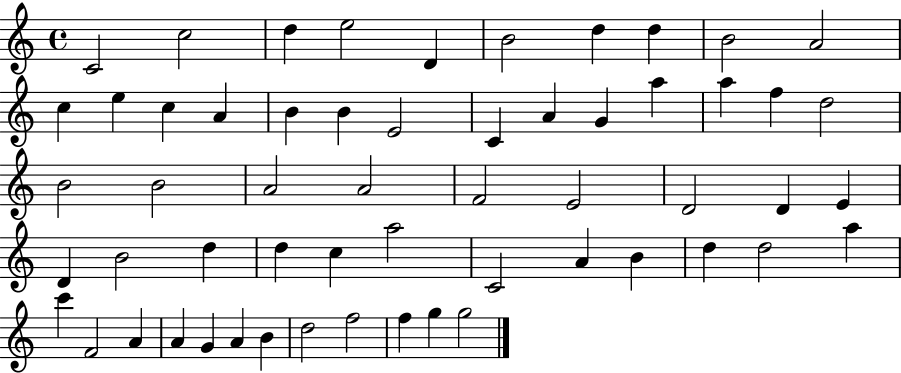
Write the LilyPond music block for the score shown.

{
  \clef treble
  \time 4/4
  \defaultTimeSignature
  \key c \major
  c'2 c''2 | d''4 e''2 d'4 | b'2 d''4 d''4 | b'2 a'2 | \break c''4 e''4 c''4 a'4 | b'4 b'4 e'2 | c'4 a'4 g'4 a''4 | a''4 f''4 d''2 | \break b'2 b'2 | a'2 a'2 | f'2 e'2 | d'2 d'4 e'4 | \break d'4 b'2 d''4 | d''4 c''4 a''2 | c'2 a'4 b'4 | d''4 d''2 a''4 | \break c'''4 f'2 a'4 | a'4 g'4 a'4 b'4 | d''2 f''2 | f''4 g''4 g''2 | \break \bar "|."
}